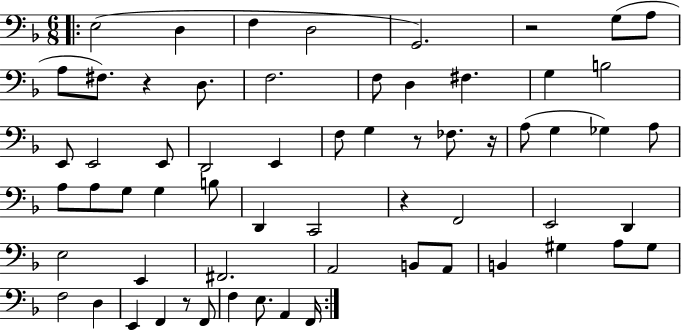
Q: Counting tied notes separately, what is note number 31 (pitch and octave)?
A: G3